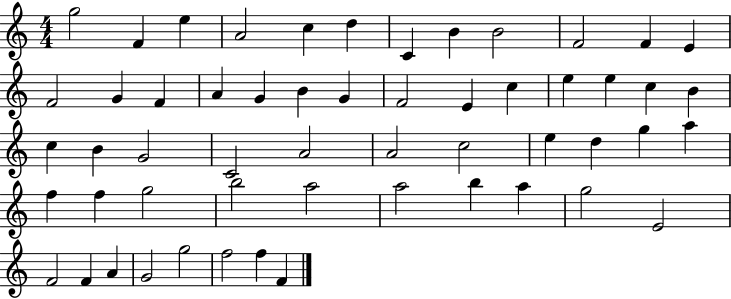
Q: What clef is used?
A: treble